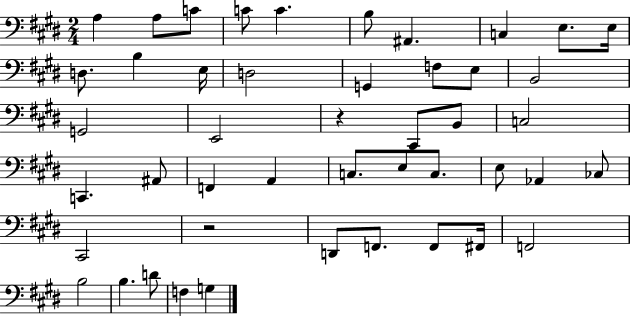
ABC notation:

X:1
T:
M:2/4
L:1/8
K:E clef=bass
A,2 A, =C | =C =C3 | B, ^A,,3 | =C,2 E,3/2 E,/2 |
=D,3/2 B,2 E,/2 | =D,4 | =G,,2 =F, E, | B,,4 |
=G,,4 | E,,4 | z2 C,, B,, | =C,4 |
=C,,3 ^A,, | =F,,2 A,,2 | =C,3/2 E, =C,3/2 | E, _A,,2 _C, |
C,,4 | z4 | =D,, =F,,3/2 =F,, ^F,,/2 | =F,,4 |
B,4 | B,3 =D | =F,2 =G,2 |]